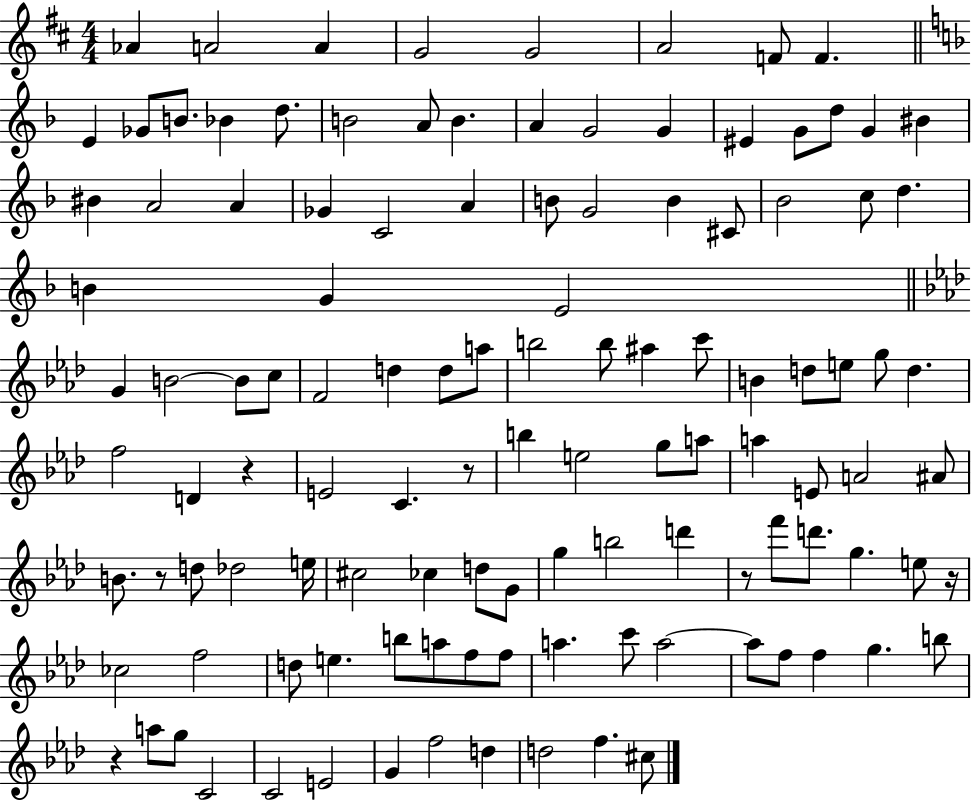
{
  \clef treble
  \numericTimeSignature
  \time 4/4
  \key d \major
  aes'4 a'2 a'4 | g'2 g'2 | a'2 f'8 f'4. | \bar "||" \break \key d \minor e'4 ges'8 b'8. bes'4 d''8. | b'2 a'8 b'4. | a'4 g'2 g'4 | eis'4 g'8 d''8 g'4 bis'4 | \break bis'4 a'2 a'4 | ges'4 c'2 a'4 | b'8 g'2 b'4 cis'8 | bes'2 c''8 d''4. | \break b'4 g'4 e'2 | \bar "||" \break \key aes \major g'4 b'2~ b'8 c''8 | f'2 d''4 d''8 a''8 | b''2 b''8 ais''4 c'''8 | b'4 d''8 e''8 g''8 d''4. | \break f''2 d'4 r4 | e'2 c'4. r8 | b''4 e''2 g''8 a''8 | a''4 e'8 a'2 ais'8 | \break b'8. r8 d''8 des''2 e''16 | cis''2 ces''4 d''8 g'8 | g''4 b''2 d'''4 | r8 f'''8 d'''8. g''4. e''8 r16 | \break ces''2 f''2 | d''8 e''4. b''8 a''8 f''8 f''8 | a''4. c'''8 a''2~ | a''8 f''8 f''4 g''4. b''8 | \break r4 a''8 g''8 c'2 | c'2 e'2 | g'4 f''2 d''4 | d''2 f''4. cis''8 | \break \bar "|."
}